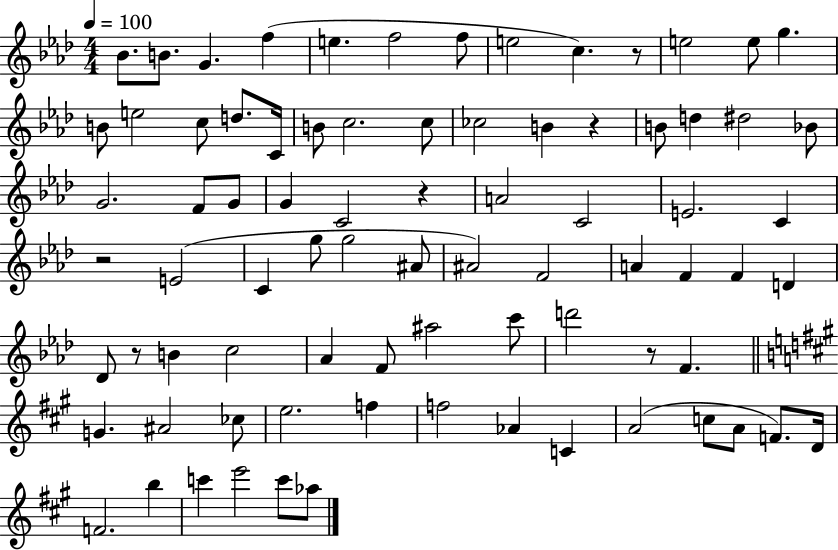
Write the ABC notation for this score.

X:1
T:
M:4/4
L:1/8
Q:1/4=100
K:Ab
B3/2 =B3/2 G3 (f2 | =e3 f4 f | =e4 c3) z | =e4 =e g3 |
=B =e4 c =d3/2 C/2 | =B c6 c | _c4 =B2 z2 | =B =d2 ^d4 _B |
G6 F G | G2 C4 z2 | =A4 C4 | =E6 C2 |
z4 (=E4 | C2 g g4 ^A | ^A4) F4 | =A2 F2 F2 =D2 |
D z =B2 c4 | A2 F ^a4 c' | =d'4 z F3 ||
K:A
=G3 ^A4 _c | e6 =f2 | =f4 _A2 =C2 | (A4 =c A =F3/2) D/2 |
=F6 b2 | =c'2 e'4 =c' _a |]